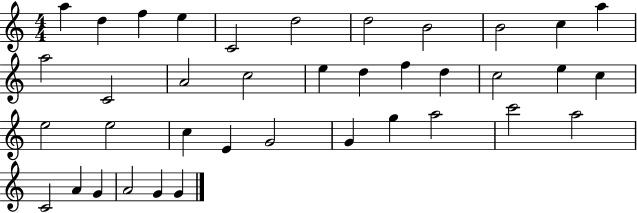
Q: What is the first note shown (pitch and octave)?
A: A5